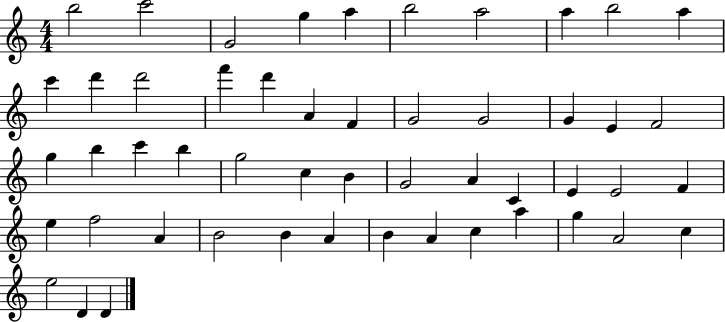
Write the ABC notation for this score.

X:1
T:
M:4/4
L:1/8
K:C
b4 c'4 | G4 g2 a2 | b4 a4 | a2 b4 a2 |
c'2 d'2 d'4 | f'2 d'2 A2 F2 | G4 G4 | G2 E2 F4 |
g2 b2 c'2 b2 | g4 c2 B2 | G4 A2 C2 | E2 E4 F2 |
e2 f4 A2 | B4 B2 A2 | B2 A2 c2 a2 | g2 A4 c2 |
e4 D2 D2 |]